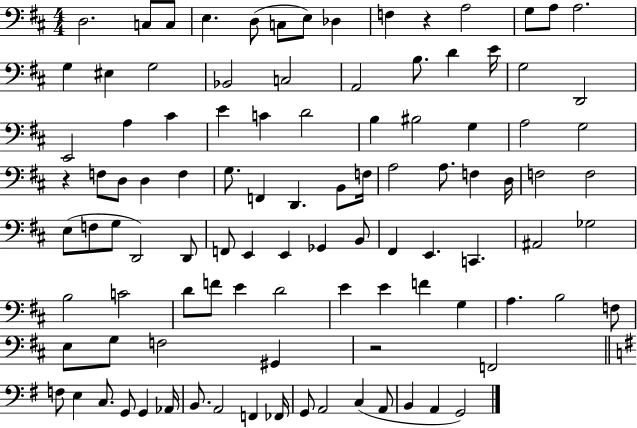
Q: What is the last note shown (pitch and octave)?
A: G2